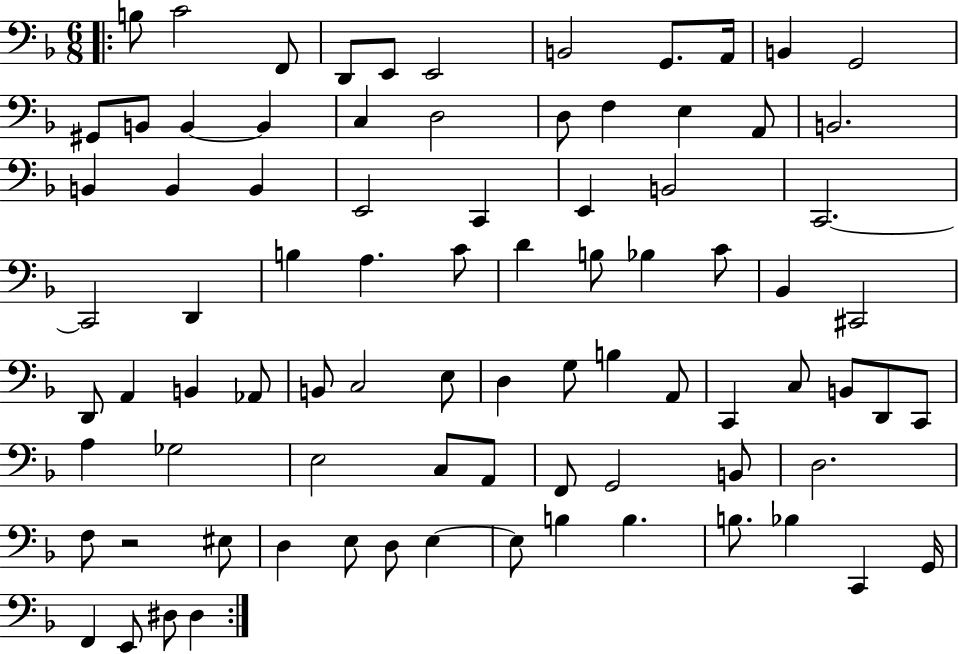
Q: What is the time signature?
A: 6/8